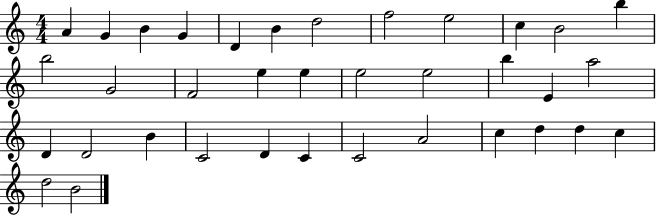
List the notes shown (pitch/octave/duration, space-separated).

A4/q G4/q B4/q G4/q D4/q B4/q D5/h F5/h E5/h C5/q B4/h B5/q B5/h G4/h F4/h E5/q E5/q E5/h E5/h B5/q E4/q A5/h D4/q D4/h B4/q C4/h D4/q C4/q C4/h A4/h C5/q D5/q D5/q C5/q D5/h B4/h